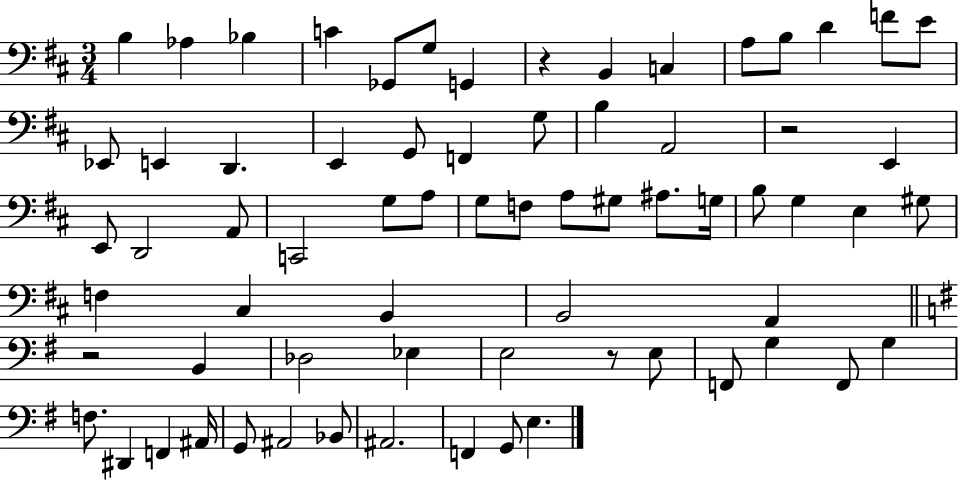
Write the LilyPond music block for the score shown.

{
  \clef bass
  \numericTimeSignature
  \time 3/4
  \key d \major
  b4 aes4 bes4 | c'4 ges,8 g8 g,4 | r4 b,4 c4 | a8 b8 d'4 f'8 e'8 | \break ees,8 e,4 d,4. | e,4 g,8 f,4 g8 | b4 a,2 | r2 e,4 | \break e,8 d,2 a,8 | c,2 g8 a8 | g8 f8 a8 gis8 ais8. g16 | b8 g4 e4 gis8 | \break f4 cis4 b,4 | b,2 a,4 | \bar "||" \break \key g \major r2 b,4 | des2 ees4 | e2 r8 e8 | f,8 g4 f,8 g4 | \break f8. dis,4 f,4 ais,16 | g,8 ais,2 bes,8 | ais,2. | f,4 g,8 e4. | \break \bar "|."
}